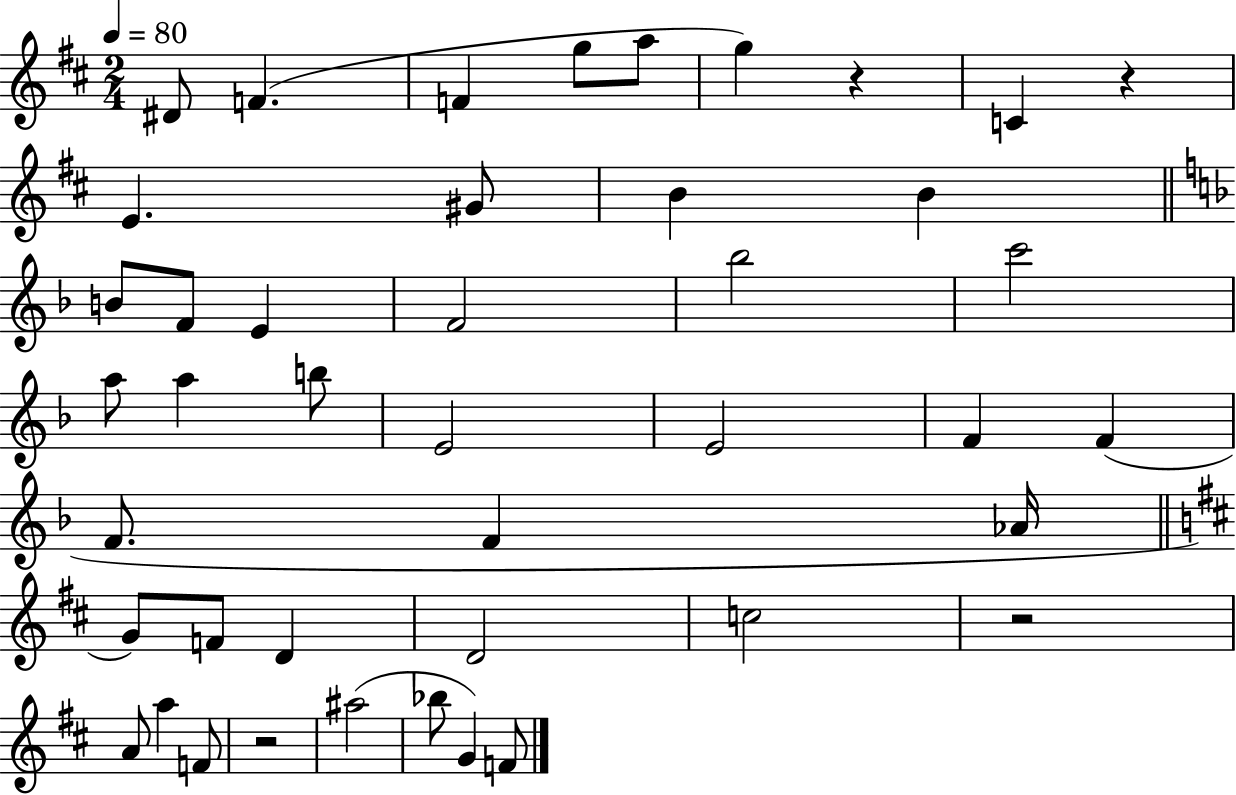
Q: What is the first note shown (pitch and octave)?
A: D#4